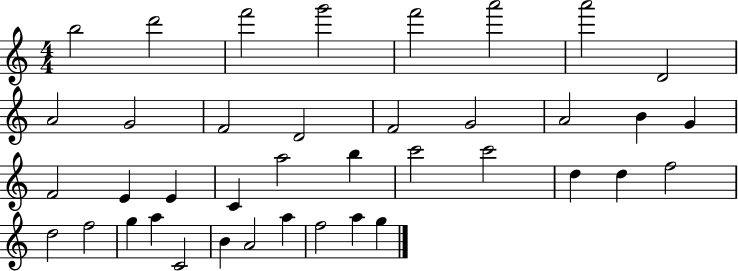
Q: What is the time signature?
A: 4/4